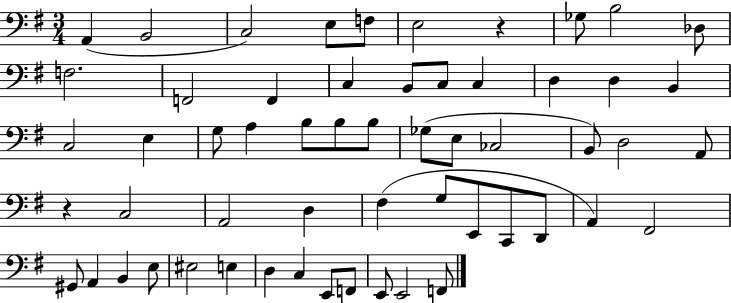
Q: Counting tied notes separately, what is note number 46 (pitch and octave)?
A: E3